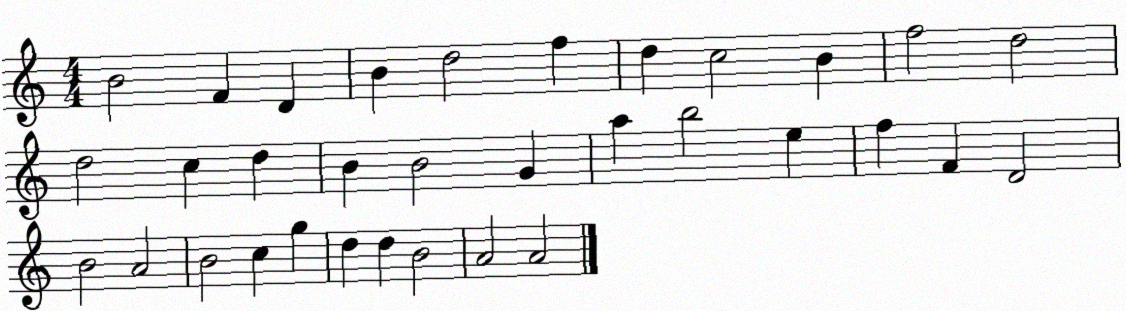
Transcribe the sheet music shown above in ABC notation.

X:1
T:
M:4/4
L:1/8
K:C
B4 F2 D2 | B2 d4 f2 | d2 c4 B2 | f4 d4 |
d4 c2 d2 | B2 B4 G2 | a2 b4 e2 | f2 F2 D4 |
B4 A4 | B4 c2 g2 | d2 d2 B4 | A4 A4 |]